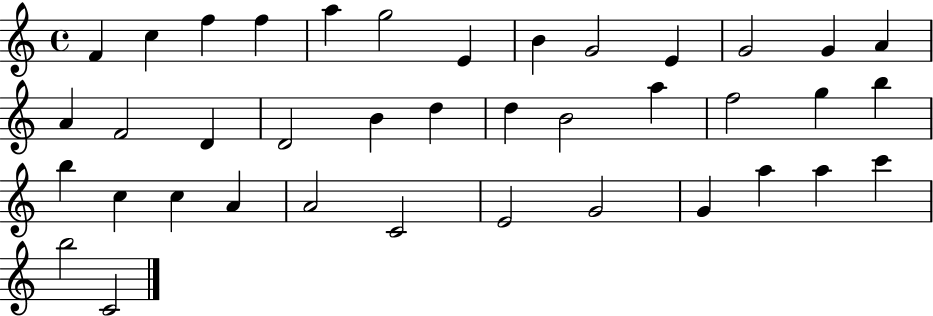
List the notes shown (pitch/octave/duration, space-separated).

F4/q C5/q F5/q F5/q A5/q G5/h E4/q B4/q G4/h E4/q G4/h G4/q A4/q A4/q F4/h D4/q D4/h B4/q D5/q D5/q B4/h A5/q F5/h G5/q B5/q B5/q C5/q C5/q A4/q A4/h C4/h E4/h G4/h G4/q A5/q A5/q C6/q B5/h C4/h